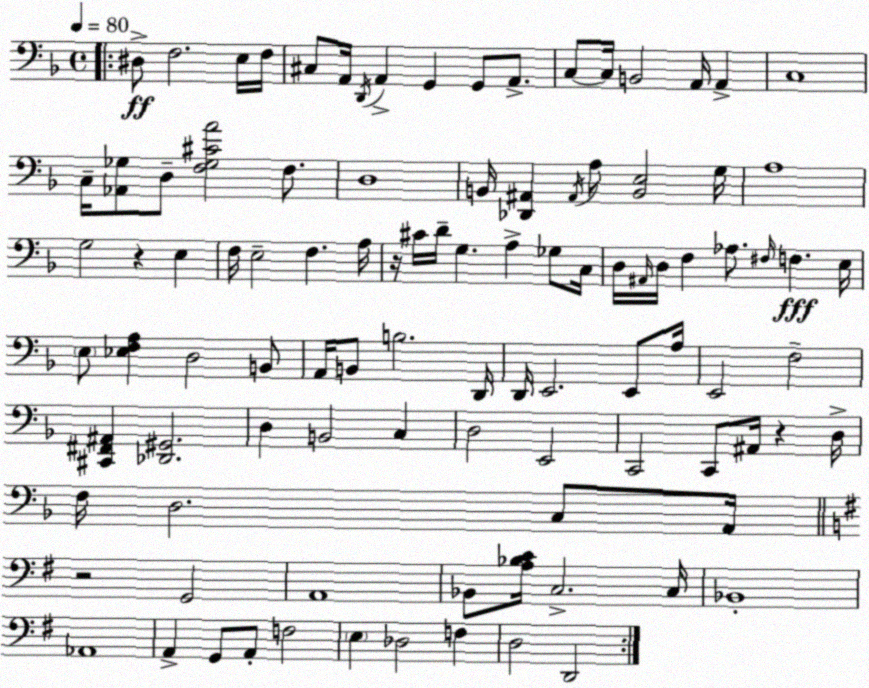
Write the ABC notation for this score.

X:1
T:
M:C
L:1/8
Q:1/4=80
K:F clef=bass
|: !ff!!accent!^D, F,6 E,/2 F,/2 | ^C, A,,/2 {/D,,/2} !accent!A,,2 G,,2 G,, !accent!A,,3/2 | C,- C,/2 =B,,4 A,,/2 !accent!A,,2 | C,8 |
!tenuto!C,/2 [_A,,_G,] !tenuto!D, [F,_G,^C=A]4 F,3/2 | D,8 | =B,,/2 [_D,,^A,,]2 {/^A,,/2} =A, [=B,,E,]4 G,/2 | A,8 |
G,4 z2 E,2 | F,/2 !tenuto!E,4 F,3 A,/2 | z/2 ^C/2 !tenuto!D/2 G,3 !accent!A,2 _G, =C,/2 | D,/2 {^A,,/2} D,/2 F,2 _A,3/2 {^F,/2} !fff!=F,3 E,/2 |
E, [_E,F,A,]2 D,4 =B,, | A,,/2 =B,, =B,6 D,,/2 | D,,/2 E,,6 E,, A,/2 | E,,4 !tenuto!F,4 |
[^C,,^F,,^A,,]2 [_D,,^G,,]6 | D,2 =B,,4 C,2 | D,4 E,,4 | C,,4 C,, ^A,,/2 z2 !accent!D,/2 |
F,/2 D,6 C, A,,/2 ||
K:Em clef=bass
z4 G,,4 | A,,8 | _B,, [A,_B,C]/2 !accent!C,6 C,/2 | ._B,,8 |
_A,,8 | !accent!A,,2 G,, .A,, =F,4 | E,2 _D,4 =F,2 | D,4 D,,4 :|